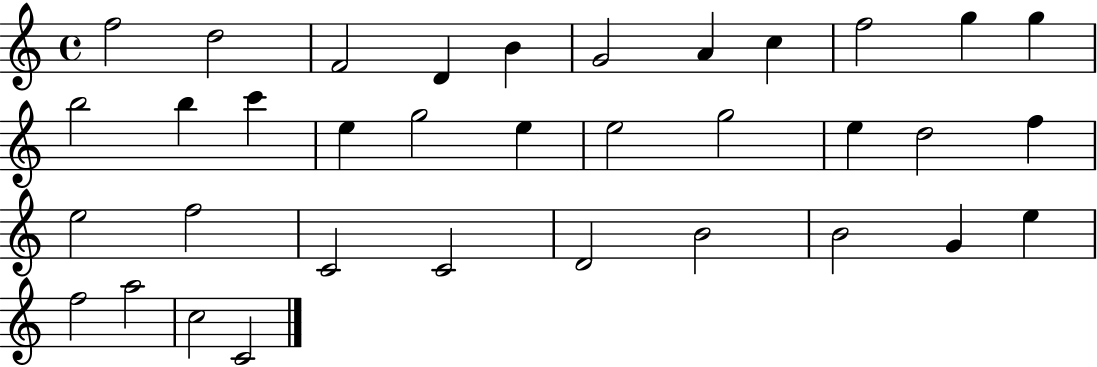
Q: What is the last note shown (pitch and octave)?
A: C4